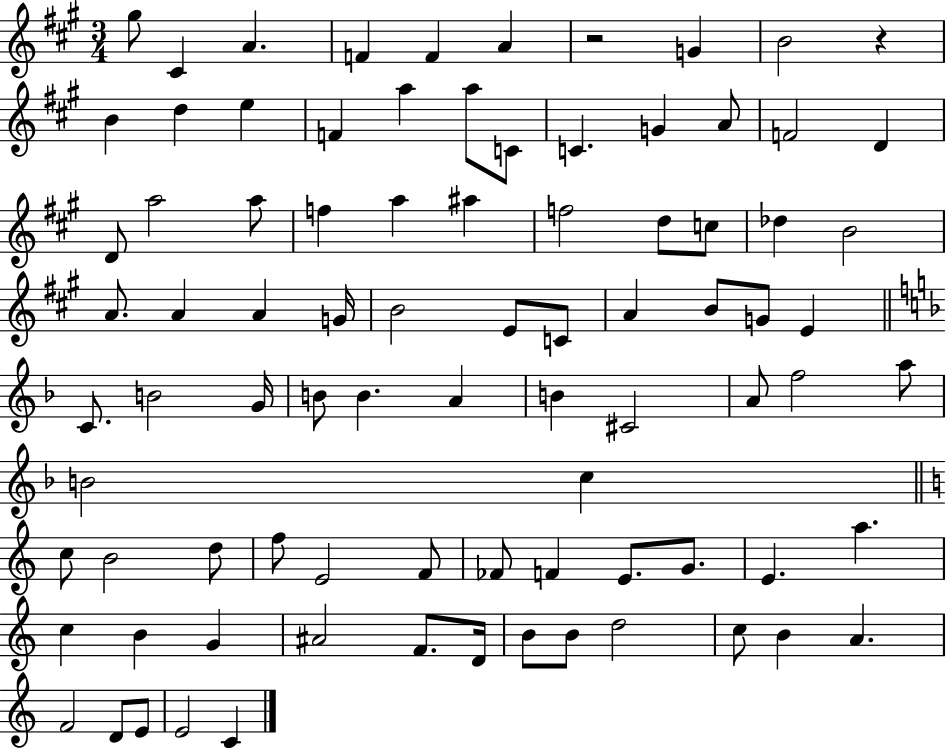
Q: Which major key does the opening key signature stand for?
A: A major